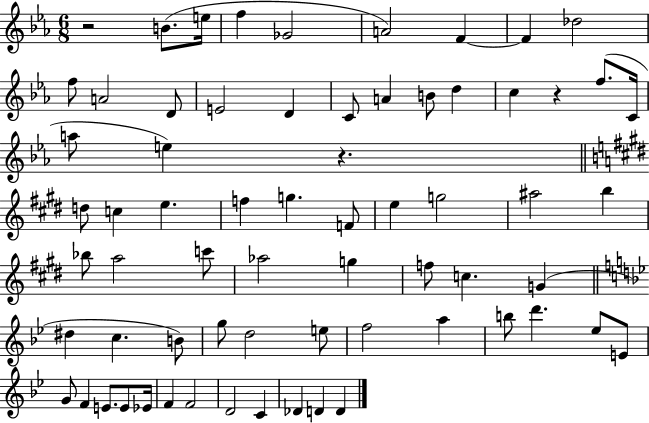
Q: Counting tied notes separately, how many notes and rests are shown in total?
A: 67